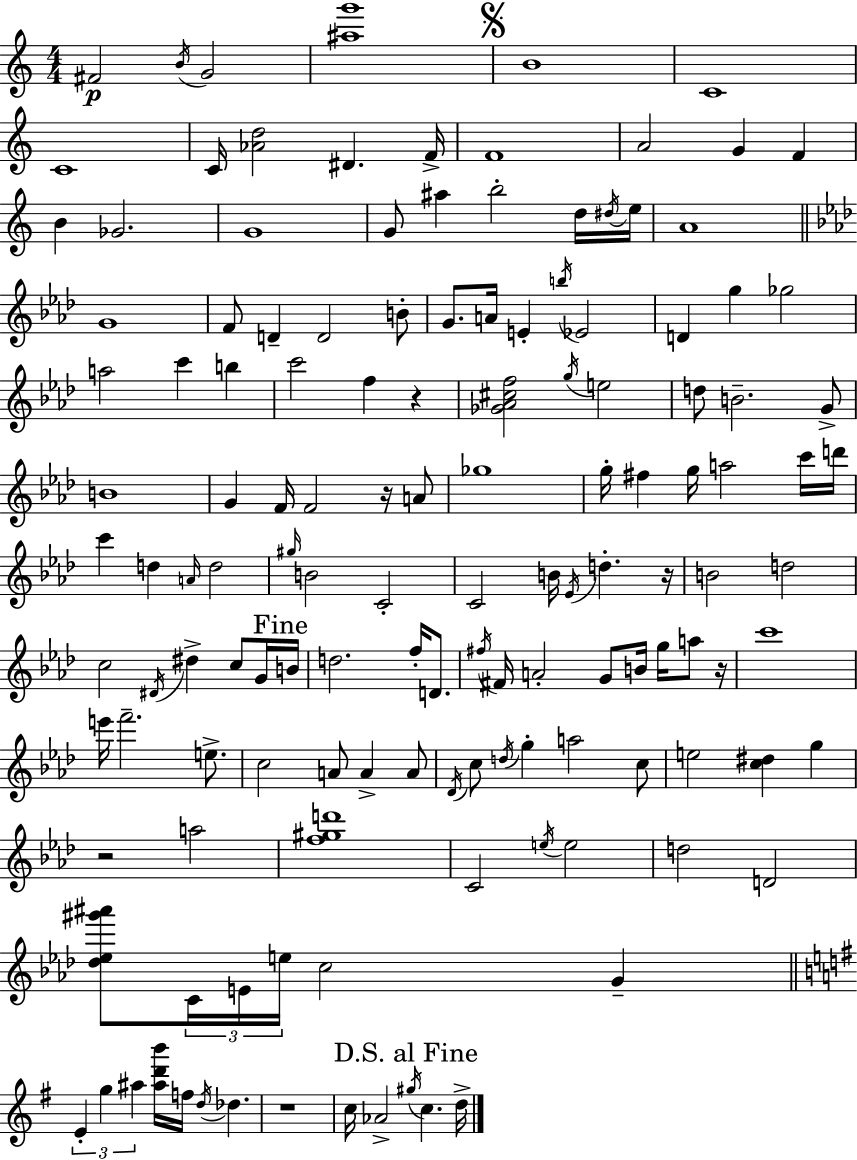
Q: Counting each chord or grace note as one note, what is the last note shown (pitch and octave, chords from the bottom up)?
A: D5